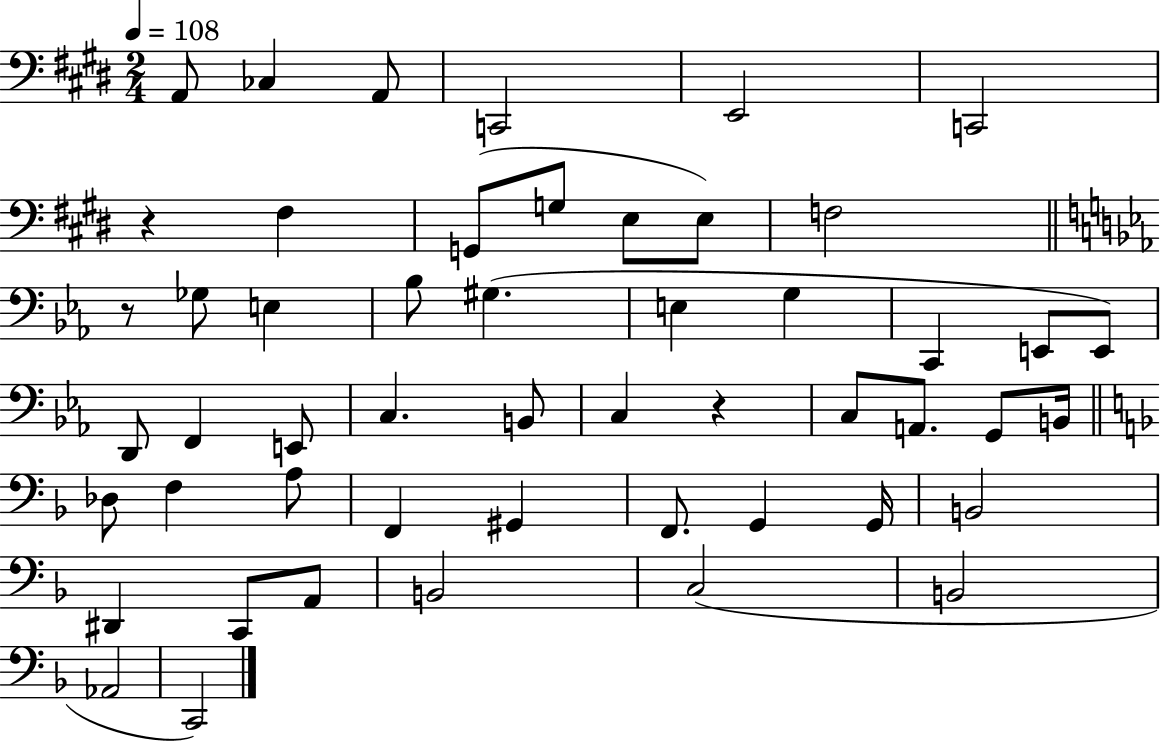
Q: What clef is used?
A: bass